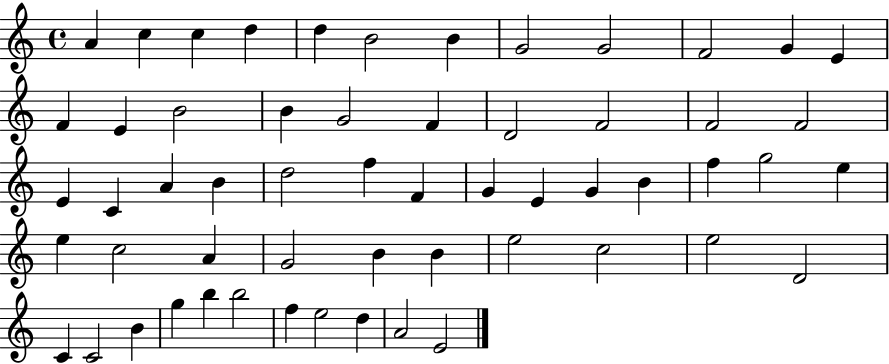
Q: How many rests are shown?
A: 0